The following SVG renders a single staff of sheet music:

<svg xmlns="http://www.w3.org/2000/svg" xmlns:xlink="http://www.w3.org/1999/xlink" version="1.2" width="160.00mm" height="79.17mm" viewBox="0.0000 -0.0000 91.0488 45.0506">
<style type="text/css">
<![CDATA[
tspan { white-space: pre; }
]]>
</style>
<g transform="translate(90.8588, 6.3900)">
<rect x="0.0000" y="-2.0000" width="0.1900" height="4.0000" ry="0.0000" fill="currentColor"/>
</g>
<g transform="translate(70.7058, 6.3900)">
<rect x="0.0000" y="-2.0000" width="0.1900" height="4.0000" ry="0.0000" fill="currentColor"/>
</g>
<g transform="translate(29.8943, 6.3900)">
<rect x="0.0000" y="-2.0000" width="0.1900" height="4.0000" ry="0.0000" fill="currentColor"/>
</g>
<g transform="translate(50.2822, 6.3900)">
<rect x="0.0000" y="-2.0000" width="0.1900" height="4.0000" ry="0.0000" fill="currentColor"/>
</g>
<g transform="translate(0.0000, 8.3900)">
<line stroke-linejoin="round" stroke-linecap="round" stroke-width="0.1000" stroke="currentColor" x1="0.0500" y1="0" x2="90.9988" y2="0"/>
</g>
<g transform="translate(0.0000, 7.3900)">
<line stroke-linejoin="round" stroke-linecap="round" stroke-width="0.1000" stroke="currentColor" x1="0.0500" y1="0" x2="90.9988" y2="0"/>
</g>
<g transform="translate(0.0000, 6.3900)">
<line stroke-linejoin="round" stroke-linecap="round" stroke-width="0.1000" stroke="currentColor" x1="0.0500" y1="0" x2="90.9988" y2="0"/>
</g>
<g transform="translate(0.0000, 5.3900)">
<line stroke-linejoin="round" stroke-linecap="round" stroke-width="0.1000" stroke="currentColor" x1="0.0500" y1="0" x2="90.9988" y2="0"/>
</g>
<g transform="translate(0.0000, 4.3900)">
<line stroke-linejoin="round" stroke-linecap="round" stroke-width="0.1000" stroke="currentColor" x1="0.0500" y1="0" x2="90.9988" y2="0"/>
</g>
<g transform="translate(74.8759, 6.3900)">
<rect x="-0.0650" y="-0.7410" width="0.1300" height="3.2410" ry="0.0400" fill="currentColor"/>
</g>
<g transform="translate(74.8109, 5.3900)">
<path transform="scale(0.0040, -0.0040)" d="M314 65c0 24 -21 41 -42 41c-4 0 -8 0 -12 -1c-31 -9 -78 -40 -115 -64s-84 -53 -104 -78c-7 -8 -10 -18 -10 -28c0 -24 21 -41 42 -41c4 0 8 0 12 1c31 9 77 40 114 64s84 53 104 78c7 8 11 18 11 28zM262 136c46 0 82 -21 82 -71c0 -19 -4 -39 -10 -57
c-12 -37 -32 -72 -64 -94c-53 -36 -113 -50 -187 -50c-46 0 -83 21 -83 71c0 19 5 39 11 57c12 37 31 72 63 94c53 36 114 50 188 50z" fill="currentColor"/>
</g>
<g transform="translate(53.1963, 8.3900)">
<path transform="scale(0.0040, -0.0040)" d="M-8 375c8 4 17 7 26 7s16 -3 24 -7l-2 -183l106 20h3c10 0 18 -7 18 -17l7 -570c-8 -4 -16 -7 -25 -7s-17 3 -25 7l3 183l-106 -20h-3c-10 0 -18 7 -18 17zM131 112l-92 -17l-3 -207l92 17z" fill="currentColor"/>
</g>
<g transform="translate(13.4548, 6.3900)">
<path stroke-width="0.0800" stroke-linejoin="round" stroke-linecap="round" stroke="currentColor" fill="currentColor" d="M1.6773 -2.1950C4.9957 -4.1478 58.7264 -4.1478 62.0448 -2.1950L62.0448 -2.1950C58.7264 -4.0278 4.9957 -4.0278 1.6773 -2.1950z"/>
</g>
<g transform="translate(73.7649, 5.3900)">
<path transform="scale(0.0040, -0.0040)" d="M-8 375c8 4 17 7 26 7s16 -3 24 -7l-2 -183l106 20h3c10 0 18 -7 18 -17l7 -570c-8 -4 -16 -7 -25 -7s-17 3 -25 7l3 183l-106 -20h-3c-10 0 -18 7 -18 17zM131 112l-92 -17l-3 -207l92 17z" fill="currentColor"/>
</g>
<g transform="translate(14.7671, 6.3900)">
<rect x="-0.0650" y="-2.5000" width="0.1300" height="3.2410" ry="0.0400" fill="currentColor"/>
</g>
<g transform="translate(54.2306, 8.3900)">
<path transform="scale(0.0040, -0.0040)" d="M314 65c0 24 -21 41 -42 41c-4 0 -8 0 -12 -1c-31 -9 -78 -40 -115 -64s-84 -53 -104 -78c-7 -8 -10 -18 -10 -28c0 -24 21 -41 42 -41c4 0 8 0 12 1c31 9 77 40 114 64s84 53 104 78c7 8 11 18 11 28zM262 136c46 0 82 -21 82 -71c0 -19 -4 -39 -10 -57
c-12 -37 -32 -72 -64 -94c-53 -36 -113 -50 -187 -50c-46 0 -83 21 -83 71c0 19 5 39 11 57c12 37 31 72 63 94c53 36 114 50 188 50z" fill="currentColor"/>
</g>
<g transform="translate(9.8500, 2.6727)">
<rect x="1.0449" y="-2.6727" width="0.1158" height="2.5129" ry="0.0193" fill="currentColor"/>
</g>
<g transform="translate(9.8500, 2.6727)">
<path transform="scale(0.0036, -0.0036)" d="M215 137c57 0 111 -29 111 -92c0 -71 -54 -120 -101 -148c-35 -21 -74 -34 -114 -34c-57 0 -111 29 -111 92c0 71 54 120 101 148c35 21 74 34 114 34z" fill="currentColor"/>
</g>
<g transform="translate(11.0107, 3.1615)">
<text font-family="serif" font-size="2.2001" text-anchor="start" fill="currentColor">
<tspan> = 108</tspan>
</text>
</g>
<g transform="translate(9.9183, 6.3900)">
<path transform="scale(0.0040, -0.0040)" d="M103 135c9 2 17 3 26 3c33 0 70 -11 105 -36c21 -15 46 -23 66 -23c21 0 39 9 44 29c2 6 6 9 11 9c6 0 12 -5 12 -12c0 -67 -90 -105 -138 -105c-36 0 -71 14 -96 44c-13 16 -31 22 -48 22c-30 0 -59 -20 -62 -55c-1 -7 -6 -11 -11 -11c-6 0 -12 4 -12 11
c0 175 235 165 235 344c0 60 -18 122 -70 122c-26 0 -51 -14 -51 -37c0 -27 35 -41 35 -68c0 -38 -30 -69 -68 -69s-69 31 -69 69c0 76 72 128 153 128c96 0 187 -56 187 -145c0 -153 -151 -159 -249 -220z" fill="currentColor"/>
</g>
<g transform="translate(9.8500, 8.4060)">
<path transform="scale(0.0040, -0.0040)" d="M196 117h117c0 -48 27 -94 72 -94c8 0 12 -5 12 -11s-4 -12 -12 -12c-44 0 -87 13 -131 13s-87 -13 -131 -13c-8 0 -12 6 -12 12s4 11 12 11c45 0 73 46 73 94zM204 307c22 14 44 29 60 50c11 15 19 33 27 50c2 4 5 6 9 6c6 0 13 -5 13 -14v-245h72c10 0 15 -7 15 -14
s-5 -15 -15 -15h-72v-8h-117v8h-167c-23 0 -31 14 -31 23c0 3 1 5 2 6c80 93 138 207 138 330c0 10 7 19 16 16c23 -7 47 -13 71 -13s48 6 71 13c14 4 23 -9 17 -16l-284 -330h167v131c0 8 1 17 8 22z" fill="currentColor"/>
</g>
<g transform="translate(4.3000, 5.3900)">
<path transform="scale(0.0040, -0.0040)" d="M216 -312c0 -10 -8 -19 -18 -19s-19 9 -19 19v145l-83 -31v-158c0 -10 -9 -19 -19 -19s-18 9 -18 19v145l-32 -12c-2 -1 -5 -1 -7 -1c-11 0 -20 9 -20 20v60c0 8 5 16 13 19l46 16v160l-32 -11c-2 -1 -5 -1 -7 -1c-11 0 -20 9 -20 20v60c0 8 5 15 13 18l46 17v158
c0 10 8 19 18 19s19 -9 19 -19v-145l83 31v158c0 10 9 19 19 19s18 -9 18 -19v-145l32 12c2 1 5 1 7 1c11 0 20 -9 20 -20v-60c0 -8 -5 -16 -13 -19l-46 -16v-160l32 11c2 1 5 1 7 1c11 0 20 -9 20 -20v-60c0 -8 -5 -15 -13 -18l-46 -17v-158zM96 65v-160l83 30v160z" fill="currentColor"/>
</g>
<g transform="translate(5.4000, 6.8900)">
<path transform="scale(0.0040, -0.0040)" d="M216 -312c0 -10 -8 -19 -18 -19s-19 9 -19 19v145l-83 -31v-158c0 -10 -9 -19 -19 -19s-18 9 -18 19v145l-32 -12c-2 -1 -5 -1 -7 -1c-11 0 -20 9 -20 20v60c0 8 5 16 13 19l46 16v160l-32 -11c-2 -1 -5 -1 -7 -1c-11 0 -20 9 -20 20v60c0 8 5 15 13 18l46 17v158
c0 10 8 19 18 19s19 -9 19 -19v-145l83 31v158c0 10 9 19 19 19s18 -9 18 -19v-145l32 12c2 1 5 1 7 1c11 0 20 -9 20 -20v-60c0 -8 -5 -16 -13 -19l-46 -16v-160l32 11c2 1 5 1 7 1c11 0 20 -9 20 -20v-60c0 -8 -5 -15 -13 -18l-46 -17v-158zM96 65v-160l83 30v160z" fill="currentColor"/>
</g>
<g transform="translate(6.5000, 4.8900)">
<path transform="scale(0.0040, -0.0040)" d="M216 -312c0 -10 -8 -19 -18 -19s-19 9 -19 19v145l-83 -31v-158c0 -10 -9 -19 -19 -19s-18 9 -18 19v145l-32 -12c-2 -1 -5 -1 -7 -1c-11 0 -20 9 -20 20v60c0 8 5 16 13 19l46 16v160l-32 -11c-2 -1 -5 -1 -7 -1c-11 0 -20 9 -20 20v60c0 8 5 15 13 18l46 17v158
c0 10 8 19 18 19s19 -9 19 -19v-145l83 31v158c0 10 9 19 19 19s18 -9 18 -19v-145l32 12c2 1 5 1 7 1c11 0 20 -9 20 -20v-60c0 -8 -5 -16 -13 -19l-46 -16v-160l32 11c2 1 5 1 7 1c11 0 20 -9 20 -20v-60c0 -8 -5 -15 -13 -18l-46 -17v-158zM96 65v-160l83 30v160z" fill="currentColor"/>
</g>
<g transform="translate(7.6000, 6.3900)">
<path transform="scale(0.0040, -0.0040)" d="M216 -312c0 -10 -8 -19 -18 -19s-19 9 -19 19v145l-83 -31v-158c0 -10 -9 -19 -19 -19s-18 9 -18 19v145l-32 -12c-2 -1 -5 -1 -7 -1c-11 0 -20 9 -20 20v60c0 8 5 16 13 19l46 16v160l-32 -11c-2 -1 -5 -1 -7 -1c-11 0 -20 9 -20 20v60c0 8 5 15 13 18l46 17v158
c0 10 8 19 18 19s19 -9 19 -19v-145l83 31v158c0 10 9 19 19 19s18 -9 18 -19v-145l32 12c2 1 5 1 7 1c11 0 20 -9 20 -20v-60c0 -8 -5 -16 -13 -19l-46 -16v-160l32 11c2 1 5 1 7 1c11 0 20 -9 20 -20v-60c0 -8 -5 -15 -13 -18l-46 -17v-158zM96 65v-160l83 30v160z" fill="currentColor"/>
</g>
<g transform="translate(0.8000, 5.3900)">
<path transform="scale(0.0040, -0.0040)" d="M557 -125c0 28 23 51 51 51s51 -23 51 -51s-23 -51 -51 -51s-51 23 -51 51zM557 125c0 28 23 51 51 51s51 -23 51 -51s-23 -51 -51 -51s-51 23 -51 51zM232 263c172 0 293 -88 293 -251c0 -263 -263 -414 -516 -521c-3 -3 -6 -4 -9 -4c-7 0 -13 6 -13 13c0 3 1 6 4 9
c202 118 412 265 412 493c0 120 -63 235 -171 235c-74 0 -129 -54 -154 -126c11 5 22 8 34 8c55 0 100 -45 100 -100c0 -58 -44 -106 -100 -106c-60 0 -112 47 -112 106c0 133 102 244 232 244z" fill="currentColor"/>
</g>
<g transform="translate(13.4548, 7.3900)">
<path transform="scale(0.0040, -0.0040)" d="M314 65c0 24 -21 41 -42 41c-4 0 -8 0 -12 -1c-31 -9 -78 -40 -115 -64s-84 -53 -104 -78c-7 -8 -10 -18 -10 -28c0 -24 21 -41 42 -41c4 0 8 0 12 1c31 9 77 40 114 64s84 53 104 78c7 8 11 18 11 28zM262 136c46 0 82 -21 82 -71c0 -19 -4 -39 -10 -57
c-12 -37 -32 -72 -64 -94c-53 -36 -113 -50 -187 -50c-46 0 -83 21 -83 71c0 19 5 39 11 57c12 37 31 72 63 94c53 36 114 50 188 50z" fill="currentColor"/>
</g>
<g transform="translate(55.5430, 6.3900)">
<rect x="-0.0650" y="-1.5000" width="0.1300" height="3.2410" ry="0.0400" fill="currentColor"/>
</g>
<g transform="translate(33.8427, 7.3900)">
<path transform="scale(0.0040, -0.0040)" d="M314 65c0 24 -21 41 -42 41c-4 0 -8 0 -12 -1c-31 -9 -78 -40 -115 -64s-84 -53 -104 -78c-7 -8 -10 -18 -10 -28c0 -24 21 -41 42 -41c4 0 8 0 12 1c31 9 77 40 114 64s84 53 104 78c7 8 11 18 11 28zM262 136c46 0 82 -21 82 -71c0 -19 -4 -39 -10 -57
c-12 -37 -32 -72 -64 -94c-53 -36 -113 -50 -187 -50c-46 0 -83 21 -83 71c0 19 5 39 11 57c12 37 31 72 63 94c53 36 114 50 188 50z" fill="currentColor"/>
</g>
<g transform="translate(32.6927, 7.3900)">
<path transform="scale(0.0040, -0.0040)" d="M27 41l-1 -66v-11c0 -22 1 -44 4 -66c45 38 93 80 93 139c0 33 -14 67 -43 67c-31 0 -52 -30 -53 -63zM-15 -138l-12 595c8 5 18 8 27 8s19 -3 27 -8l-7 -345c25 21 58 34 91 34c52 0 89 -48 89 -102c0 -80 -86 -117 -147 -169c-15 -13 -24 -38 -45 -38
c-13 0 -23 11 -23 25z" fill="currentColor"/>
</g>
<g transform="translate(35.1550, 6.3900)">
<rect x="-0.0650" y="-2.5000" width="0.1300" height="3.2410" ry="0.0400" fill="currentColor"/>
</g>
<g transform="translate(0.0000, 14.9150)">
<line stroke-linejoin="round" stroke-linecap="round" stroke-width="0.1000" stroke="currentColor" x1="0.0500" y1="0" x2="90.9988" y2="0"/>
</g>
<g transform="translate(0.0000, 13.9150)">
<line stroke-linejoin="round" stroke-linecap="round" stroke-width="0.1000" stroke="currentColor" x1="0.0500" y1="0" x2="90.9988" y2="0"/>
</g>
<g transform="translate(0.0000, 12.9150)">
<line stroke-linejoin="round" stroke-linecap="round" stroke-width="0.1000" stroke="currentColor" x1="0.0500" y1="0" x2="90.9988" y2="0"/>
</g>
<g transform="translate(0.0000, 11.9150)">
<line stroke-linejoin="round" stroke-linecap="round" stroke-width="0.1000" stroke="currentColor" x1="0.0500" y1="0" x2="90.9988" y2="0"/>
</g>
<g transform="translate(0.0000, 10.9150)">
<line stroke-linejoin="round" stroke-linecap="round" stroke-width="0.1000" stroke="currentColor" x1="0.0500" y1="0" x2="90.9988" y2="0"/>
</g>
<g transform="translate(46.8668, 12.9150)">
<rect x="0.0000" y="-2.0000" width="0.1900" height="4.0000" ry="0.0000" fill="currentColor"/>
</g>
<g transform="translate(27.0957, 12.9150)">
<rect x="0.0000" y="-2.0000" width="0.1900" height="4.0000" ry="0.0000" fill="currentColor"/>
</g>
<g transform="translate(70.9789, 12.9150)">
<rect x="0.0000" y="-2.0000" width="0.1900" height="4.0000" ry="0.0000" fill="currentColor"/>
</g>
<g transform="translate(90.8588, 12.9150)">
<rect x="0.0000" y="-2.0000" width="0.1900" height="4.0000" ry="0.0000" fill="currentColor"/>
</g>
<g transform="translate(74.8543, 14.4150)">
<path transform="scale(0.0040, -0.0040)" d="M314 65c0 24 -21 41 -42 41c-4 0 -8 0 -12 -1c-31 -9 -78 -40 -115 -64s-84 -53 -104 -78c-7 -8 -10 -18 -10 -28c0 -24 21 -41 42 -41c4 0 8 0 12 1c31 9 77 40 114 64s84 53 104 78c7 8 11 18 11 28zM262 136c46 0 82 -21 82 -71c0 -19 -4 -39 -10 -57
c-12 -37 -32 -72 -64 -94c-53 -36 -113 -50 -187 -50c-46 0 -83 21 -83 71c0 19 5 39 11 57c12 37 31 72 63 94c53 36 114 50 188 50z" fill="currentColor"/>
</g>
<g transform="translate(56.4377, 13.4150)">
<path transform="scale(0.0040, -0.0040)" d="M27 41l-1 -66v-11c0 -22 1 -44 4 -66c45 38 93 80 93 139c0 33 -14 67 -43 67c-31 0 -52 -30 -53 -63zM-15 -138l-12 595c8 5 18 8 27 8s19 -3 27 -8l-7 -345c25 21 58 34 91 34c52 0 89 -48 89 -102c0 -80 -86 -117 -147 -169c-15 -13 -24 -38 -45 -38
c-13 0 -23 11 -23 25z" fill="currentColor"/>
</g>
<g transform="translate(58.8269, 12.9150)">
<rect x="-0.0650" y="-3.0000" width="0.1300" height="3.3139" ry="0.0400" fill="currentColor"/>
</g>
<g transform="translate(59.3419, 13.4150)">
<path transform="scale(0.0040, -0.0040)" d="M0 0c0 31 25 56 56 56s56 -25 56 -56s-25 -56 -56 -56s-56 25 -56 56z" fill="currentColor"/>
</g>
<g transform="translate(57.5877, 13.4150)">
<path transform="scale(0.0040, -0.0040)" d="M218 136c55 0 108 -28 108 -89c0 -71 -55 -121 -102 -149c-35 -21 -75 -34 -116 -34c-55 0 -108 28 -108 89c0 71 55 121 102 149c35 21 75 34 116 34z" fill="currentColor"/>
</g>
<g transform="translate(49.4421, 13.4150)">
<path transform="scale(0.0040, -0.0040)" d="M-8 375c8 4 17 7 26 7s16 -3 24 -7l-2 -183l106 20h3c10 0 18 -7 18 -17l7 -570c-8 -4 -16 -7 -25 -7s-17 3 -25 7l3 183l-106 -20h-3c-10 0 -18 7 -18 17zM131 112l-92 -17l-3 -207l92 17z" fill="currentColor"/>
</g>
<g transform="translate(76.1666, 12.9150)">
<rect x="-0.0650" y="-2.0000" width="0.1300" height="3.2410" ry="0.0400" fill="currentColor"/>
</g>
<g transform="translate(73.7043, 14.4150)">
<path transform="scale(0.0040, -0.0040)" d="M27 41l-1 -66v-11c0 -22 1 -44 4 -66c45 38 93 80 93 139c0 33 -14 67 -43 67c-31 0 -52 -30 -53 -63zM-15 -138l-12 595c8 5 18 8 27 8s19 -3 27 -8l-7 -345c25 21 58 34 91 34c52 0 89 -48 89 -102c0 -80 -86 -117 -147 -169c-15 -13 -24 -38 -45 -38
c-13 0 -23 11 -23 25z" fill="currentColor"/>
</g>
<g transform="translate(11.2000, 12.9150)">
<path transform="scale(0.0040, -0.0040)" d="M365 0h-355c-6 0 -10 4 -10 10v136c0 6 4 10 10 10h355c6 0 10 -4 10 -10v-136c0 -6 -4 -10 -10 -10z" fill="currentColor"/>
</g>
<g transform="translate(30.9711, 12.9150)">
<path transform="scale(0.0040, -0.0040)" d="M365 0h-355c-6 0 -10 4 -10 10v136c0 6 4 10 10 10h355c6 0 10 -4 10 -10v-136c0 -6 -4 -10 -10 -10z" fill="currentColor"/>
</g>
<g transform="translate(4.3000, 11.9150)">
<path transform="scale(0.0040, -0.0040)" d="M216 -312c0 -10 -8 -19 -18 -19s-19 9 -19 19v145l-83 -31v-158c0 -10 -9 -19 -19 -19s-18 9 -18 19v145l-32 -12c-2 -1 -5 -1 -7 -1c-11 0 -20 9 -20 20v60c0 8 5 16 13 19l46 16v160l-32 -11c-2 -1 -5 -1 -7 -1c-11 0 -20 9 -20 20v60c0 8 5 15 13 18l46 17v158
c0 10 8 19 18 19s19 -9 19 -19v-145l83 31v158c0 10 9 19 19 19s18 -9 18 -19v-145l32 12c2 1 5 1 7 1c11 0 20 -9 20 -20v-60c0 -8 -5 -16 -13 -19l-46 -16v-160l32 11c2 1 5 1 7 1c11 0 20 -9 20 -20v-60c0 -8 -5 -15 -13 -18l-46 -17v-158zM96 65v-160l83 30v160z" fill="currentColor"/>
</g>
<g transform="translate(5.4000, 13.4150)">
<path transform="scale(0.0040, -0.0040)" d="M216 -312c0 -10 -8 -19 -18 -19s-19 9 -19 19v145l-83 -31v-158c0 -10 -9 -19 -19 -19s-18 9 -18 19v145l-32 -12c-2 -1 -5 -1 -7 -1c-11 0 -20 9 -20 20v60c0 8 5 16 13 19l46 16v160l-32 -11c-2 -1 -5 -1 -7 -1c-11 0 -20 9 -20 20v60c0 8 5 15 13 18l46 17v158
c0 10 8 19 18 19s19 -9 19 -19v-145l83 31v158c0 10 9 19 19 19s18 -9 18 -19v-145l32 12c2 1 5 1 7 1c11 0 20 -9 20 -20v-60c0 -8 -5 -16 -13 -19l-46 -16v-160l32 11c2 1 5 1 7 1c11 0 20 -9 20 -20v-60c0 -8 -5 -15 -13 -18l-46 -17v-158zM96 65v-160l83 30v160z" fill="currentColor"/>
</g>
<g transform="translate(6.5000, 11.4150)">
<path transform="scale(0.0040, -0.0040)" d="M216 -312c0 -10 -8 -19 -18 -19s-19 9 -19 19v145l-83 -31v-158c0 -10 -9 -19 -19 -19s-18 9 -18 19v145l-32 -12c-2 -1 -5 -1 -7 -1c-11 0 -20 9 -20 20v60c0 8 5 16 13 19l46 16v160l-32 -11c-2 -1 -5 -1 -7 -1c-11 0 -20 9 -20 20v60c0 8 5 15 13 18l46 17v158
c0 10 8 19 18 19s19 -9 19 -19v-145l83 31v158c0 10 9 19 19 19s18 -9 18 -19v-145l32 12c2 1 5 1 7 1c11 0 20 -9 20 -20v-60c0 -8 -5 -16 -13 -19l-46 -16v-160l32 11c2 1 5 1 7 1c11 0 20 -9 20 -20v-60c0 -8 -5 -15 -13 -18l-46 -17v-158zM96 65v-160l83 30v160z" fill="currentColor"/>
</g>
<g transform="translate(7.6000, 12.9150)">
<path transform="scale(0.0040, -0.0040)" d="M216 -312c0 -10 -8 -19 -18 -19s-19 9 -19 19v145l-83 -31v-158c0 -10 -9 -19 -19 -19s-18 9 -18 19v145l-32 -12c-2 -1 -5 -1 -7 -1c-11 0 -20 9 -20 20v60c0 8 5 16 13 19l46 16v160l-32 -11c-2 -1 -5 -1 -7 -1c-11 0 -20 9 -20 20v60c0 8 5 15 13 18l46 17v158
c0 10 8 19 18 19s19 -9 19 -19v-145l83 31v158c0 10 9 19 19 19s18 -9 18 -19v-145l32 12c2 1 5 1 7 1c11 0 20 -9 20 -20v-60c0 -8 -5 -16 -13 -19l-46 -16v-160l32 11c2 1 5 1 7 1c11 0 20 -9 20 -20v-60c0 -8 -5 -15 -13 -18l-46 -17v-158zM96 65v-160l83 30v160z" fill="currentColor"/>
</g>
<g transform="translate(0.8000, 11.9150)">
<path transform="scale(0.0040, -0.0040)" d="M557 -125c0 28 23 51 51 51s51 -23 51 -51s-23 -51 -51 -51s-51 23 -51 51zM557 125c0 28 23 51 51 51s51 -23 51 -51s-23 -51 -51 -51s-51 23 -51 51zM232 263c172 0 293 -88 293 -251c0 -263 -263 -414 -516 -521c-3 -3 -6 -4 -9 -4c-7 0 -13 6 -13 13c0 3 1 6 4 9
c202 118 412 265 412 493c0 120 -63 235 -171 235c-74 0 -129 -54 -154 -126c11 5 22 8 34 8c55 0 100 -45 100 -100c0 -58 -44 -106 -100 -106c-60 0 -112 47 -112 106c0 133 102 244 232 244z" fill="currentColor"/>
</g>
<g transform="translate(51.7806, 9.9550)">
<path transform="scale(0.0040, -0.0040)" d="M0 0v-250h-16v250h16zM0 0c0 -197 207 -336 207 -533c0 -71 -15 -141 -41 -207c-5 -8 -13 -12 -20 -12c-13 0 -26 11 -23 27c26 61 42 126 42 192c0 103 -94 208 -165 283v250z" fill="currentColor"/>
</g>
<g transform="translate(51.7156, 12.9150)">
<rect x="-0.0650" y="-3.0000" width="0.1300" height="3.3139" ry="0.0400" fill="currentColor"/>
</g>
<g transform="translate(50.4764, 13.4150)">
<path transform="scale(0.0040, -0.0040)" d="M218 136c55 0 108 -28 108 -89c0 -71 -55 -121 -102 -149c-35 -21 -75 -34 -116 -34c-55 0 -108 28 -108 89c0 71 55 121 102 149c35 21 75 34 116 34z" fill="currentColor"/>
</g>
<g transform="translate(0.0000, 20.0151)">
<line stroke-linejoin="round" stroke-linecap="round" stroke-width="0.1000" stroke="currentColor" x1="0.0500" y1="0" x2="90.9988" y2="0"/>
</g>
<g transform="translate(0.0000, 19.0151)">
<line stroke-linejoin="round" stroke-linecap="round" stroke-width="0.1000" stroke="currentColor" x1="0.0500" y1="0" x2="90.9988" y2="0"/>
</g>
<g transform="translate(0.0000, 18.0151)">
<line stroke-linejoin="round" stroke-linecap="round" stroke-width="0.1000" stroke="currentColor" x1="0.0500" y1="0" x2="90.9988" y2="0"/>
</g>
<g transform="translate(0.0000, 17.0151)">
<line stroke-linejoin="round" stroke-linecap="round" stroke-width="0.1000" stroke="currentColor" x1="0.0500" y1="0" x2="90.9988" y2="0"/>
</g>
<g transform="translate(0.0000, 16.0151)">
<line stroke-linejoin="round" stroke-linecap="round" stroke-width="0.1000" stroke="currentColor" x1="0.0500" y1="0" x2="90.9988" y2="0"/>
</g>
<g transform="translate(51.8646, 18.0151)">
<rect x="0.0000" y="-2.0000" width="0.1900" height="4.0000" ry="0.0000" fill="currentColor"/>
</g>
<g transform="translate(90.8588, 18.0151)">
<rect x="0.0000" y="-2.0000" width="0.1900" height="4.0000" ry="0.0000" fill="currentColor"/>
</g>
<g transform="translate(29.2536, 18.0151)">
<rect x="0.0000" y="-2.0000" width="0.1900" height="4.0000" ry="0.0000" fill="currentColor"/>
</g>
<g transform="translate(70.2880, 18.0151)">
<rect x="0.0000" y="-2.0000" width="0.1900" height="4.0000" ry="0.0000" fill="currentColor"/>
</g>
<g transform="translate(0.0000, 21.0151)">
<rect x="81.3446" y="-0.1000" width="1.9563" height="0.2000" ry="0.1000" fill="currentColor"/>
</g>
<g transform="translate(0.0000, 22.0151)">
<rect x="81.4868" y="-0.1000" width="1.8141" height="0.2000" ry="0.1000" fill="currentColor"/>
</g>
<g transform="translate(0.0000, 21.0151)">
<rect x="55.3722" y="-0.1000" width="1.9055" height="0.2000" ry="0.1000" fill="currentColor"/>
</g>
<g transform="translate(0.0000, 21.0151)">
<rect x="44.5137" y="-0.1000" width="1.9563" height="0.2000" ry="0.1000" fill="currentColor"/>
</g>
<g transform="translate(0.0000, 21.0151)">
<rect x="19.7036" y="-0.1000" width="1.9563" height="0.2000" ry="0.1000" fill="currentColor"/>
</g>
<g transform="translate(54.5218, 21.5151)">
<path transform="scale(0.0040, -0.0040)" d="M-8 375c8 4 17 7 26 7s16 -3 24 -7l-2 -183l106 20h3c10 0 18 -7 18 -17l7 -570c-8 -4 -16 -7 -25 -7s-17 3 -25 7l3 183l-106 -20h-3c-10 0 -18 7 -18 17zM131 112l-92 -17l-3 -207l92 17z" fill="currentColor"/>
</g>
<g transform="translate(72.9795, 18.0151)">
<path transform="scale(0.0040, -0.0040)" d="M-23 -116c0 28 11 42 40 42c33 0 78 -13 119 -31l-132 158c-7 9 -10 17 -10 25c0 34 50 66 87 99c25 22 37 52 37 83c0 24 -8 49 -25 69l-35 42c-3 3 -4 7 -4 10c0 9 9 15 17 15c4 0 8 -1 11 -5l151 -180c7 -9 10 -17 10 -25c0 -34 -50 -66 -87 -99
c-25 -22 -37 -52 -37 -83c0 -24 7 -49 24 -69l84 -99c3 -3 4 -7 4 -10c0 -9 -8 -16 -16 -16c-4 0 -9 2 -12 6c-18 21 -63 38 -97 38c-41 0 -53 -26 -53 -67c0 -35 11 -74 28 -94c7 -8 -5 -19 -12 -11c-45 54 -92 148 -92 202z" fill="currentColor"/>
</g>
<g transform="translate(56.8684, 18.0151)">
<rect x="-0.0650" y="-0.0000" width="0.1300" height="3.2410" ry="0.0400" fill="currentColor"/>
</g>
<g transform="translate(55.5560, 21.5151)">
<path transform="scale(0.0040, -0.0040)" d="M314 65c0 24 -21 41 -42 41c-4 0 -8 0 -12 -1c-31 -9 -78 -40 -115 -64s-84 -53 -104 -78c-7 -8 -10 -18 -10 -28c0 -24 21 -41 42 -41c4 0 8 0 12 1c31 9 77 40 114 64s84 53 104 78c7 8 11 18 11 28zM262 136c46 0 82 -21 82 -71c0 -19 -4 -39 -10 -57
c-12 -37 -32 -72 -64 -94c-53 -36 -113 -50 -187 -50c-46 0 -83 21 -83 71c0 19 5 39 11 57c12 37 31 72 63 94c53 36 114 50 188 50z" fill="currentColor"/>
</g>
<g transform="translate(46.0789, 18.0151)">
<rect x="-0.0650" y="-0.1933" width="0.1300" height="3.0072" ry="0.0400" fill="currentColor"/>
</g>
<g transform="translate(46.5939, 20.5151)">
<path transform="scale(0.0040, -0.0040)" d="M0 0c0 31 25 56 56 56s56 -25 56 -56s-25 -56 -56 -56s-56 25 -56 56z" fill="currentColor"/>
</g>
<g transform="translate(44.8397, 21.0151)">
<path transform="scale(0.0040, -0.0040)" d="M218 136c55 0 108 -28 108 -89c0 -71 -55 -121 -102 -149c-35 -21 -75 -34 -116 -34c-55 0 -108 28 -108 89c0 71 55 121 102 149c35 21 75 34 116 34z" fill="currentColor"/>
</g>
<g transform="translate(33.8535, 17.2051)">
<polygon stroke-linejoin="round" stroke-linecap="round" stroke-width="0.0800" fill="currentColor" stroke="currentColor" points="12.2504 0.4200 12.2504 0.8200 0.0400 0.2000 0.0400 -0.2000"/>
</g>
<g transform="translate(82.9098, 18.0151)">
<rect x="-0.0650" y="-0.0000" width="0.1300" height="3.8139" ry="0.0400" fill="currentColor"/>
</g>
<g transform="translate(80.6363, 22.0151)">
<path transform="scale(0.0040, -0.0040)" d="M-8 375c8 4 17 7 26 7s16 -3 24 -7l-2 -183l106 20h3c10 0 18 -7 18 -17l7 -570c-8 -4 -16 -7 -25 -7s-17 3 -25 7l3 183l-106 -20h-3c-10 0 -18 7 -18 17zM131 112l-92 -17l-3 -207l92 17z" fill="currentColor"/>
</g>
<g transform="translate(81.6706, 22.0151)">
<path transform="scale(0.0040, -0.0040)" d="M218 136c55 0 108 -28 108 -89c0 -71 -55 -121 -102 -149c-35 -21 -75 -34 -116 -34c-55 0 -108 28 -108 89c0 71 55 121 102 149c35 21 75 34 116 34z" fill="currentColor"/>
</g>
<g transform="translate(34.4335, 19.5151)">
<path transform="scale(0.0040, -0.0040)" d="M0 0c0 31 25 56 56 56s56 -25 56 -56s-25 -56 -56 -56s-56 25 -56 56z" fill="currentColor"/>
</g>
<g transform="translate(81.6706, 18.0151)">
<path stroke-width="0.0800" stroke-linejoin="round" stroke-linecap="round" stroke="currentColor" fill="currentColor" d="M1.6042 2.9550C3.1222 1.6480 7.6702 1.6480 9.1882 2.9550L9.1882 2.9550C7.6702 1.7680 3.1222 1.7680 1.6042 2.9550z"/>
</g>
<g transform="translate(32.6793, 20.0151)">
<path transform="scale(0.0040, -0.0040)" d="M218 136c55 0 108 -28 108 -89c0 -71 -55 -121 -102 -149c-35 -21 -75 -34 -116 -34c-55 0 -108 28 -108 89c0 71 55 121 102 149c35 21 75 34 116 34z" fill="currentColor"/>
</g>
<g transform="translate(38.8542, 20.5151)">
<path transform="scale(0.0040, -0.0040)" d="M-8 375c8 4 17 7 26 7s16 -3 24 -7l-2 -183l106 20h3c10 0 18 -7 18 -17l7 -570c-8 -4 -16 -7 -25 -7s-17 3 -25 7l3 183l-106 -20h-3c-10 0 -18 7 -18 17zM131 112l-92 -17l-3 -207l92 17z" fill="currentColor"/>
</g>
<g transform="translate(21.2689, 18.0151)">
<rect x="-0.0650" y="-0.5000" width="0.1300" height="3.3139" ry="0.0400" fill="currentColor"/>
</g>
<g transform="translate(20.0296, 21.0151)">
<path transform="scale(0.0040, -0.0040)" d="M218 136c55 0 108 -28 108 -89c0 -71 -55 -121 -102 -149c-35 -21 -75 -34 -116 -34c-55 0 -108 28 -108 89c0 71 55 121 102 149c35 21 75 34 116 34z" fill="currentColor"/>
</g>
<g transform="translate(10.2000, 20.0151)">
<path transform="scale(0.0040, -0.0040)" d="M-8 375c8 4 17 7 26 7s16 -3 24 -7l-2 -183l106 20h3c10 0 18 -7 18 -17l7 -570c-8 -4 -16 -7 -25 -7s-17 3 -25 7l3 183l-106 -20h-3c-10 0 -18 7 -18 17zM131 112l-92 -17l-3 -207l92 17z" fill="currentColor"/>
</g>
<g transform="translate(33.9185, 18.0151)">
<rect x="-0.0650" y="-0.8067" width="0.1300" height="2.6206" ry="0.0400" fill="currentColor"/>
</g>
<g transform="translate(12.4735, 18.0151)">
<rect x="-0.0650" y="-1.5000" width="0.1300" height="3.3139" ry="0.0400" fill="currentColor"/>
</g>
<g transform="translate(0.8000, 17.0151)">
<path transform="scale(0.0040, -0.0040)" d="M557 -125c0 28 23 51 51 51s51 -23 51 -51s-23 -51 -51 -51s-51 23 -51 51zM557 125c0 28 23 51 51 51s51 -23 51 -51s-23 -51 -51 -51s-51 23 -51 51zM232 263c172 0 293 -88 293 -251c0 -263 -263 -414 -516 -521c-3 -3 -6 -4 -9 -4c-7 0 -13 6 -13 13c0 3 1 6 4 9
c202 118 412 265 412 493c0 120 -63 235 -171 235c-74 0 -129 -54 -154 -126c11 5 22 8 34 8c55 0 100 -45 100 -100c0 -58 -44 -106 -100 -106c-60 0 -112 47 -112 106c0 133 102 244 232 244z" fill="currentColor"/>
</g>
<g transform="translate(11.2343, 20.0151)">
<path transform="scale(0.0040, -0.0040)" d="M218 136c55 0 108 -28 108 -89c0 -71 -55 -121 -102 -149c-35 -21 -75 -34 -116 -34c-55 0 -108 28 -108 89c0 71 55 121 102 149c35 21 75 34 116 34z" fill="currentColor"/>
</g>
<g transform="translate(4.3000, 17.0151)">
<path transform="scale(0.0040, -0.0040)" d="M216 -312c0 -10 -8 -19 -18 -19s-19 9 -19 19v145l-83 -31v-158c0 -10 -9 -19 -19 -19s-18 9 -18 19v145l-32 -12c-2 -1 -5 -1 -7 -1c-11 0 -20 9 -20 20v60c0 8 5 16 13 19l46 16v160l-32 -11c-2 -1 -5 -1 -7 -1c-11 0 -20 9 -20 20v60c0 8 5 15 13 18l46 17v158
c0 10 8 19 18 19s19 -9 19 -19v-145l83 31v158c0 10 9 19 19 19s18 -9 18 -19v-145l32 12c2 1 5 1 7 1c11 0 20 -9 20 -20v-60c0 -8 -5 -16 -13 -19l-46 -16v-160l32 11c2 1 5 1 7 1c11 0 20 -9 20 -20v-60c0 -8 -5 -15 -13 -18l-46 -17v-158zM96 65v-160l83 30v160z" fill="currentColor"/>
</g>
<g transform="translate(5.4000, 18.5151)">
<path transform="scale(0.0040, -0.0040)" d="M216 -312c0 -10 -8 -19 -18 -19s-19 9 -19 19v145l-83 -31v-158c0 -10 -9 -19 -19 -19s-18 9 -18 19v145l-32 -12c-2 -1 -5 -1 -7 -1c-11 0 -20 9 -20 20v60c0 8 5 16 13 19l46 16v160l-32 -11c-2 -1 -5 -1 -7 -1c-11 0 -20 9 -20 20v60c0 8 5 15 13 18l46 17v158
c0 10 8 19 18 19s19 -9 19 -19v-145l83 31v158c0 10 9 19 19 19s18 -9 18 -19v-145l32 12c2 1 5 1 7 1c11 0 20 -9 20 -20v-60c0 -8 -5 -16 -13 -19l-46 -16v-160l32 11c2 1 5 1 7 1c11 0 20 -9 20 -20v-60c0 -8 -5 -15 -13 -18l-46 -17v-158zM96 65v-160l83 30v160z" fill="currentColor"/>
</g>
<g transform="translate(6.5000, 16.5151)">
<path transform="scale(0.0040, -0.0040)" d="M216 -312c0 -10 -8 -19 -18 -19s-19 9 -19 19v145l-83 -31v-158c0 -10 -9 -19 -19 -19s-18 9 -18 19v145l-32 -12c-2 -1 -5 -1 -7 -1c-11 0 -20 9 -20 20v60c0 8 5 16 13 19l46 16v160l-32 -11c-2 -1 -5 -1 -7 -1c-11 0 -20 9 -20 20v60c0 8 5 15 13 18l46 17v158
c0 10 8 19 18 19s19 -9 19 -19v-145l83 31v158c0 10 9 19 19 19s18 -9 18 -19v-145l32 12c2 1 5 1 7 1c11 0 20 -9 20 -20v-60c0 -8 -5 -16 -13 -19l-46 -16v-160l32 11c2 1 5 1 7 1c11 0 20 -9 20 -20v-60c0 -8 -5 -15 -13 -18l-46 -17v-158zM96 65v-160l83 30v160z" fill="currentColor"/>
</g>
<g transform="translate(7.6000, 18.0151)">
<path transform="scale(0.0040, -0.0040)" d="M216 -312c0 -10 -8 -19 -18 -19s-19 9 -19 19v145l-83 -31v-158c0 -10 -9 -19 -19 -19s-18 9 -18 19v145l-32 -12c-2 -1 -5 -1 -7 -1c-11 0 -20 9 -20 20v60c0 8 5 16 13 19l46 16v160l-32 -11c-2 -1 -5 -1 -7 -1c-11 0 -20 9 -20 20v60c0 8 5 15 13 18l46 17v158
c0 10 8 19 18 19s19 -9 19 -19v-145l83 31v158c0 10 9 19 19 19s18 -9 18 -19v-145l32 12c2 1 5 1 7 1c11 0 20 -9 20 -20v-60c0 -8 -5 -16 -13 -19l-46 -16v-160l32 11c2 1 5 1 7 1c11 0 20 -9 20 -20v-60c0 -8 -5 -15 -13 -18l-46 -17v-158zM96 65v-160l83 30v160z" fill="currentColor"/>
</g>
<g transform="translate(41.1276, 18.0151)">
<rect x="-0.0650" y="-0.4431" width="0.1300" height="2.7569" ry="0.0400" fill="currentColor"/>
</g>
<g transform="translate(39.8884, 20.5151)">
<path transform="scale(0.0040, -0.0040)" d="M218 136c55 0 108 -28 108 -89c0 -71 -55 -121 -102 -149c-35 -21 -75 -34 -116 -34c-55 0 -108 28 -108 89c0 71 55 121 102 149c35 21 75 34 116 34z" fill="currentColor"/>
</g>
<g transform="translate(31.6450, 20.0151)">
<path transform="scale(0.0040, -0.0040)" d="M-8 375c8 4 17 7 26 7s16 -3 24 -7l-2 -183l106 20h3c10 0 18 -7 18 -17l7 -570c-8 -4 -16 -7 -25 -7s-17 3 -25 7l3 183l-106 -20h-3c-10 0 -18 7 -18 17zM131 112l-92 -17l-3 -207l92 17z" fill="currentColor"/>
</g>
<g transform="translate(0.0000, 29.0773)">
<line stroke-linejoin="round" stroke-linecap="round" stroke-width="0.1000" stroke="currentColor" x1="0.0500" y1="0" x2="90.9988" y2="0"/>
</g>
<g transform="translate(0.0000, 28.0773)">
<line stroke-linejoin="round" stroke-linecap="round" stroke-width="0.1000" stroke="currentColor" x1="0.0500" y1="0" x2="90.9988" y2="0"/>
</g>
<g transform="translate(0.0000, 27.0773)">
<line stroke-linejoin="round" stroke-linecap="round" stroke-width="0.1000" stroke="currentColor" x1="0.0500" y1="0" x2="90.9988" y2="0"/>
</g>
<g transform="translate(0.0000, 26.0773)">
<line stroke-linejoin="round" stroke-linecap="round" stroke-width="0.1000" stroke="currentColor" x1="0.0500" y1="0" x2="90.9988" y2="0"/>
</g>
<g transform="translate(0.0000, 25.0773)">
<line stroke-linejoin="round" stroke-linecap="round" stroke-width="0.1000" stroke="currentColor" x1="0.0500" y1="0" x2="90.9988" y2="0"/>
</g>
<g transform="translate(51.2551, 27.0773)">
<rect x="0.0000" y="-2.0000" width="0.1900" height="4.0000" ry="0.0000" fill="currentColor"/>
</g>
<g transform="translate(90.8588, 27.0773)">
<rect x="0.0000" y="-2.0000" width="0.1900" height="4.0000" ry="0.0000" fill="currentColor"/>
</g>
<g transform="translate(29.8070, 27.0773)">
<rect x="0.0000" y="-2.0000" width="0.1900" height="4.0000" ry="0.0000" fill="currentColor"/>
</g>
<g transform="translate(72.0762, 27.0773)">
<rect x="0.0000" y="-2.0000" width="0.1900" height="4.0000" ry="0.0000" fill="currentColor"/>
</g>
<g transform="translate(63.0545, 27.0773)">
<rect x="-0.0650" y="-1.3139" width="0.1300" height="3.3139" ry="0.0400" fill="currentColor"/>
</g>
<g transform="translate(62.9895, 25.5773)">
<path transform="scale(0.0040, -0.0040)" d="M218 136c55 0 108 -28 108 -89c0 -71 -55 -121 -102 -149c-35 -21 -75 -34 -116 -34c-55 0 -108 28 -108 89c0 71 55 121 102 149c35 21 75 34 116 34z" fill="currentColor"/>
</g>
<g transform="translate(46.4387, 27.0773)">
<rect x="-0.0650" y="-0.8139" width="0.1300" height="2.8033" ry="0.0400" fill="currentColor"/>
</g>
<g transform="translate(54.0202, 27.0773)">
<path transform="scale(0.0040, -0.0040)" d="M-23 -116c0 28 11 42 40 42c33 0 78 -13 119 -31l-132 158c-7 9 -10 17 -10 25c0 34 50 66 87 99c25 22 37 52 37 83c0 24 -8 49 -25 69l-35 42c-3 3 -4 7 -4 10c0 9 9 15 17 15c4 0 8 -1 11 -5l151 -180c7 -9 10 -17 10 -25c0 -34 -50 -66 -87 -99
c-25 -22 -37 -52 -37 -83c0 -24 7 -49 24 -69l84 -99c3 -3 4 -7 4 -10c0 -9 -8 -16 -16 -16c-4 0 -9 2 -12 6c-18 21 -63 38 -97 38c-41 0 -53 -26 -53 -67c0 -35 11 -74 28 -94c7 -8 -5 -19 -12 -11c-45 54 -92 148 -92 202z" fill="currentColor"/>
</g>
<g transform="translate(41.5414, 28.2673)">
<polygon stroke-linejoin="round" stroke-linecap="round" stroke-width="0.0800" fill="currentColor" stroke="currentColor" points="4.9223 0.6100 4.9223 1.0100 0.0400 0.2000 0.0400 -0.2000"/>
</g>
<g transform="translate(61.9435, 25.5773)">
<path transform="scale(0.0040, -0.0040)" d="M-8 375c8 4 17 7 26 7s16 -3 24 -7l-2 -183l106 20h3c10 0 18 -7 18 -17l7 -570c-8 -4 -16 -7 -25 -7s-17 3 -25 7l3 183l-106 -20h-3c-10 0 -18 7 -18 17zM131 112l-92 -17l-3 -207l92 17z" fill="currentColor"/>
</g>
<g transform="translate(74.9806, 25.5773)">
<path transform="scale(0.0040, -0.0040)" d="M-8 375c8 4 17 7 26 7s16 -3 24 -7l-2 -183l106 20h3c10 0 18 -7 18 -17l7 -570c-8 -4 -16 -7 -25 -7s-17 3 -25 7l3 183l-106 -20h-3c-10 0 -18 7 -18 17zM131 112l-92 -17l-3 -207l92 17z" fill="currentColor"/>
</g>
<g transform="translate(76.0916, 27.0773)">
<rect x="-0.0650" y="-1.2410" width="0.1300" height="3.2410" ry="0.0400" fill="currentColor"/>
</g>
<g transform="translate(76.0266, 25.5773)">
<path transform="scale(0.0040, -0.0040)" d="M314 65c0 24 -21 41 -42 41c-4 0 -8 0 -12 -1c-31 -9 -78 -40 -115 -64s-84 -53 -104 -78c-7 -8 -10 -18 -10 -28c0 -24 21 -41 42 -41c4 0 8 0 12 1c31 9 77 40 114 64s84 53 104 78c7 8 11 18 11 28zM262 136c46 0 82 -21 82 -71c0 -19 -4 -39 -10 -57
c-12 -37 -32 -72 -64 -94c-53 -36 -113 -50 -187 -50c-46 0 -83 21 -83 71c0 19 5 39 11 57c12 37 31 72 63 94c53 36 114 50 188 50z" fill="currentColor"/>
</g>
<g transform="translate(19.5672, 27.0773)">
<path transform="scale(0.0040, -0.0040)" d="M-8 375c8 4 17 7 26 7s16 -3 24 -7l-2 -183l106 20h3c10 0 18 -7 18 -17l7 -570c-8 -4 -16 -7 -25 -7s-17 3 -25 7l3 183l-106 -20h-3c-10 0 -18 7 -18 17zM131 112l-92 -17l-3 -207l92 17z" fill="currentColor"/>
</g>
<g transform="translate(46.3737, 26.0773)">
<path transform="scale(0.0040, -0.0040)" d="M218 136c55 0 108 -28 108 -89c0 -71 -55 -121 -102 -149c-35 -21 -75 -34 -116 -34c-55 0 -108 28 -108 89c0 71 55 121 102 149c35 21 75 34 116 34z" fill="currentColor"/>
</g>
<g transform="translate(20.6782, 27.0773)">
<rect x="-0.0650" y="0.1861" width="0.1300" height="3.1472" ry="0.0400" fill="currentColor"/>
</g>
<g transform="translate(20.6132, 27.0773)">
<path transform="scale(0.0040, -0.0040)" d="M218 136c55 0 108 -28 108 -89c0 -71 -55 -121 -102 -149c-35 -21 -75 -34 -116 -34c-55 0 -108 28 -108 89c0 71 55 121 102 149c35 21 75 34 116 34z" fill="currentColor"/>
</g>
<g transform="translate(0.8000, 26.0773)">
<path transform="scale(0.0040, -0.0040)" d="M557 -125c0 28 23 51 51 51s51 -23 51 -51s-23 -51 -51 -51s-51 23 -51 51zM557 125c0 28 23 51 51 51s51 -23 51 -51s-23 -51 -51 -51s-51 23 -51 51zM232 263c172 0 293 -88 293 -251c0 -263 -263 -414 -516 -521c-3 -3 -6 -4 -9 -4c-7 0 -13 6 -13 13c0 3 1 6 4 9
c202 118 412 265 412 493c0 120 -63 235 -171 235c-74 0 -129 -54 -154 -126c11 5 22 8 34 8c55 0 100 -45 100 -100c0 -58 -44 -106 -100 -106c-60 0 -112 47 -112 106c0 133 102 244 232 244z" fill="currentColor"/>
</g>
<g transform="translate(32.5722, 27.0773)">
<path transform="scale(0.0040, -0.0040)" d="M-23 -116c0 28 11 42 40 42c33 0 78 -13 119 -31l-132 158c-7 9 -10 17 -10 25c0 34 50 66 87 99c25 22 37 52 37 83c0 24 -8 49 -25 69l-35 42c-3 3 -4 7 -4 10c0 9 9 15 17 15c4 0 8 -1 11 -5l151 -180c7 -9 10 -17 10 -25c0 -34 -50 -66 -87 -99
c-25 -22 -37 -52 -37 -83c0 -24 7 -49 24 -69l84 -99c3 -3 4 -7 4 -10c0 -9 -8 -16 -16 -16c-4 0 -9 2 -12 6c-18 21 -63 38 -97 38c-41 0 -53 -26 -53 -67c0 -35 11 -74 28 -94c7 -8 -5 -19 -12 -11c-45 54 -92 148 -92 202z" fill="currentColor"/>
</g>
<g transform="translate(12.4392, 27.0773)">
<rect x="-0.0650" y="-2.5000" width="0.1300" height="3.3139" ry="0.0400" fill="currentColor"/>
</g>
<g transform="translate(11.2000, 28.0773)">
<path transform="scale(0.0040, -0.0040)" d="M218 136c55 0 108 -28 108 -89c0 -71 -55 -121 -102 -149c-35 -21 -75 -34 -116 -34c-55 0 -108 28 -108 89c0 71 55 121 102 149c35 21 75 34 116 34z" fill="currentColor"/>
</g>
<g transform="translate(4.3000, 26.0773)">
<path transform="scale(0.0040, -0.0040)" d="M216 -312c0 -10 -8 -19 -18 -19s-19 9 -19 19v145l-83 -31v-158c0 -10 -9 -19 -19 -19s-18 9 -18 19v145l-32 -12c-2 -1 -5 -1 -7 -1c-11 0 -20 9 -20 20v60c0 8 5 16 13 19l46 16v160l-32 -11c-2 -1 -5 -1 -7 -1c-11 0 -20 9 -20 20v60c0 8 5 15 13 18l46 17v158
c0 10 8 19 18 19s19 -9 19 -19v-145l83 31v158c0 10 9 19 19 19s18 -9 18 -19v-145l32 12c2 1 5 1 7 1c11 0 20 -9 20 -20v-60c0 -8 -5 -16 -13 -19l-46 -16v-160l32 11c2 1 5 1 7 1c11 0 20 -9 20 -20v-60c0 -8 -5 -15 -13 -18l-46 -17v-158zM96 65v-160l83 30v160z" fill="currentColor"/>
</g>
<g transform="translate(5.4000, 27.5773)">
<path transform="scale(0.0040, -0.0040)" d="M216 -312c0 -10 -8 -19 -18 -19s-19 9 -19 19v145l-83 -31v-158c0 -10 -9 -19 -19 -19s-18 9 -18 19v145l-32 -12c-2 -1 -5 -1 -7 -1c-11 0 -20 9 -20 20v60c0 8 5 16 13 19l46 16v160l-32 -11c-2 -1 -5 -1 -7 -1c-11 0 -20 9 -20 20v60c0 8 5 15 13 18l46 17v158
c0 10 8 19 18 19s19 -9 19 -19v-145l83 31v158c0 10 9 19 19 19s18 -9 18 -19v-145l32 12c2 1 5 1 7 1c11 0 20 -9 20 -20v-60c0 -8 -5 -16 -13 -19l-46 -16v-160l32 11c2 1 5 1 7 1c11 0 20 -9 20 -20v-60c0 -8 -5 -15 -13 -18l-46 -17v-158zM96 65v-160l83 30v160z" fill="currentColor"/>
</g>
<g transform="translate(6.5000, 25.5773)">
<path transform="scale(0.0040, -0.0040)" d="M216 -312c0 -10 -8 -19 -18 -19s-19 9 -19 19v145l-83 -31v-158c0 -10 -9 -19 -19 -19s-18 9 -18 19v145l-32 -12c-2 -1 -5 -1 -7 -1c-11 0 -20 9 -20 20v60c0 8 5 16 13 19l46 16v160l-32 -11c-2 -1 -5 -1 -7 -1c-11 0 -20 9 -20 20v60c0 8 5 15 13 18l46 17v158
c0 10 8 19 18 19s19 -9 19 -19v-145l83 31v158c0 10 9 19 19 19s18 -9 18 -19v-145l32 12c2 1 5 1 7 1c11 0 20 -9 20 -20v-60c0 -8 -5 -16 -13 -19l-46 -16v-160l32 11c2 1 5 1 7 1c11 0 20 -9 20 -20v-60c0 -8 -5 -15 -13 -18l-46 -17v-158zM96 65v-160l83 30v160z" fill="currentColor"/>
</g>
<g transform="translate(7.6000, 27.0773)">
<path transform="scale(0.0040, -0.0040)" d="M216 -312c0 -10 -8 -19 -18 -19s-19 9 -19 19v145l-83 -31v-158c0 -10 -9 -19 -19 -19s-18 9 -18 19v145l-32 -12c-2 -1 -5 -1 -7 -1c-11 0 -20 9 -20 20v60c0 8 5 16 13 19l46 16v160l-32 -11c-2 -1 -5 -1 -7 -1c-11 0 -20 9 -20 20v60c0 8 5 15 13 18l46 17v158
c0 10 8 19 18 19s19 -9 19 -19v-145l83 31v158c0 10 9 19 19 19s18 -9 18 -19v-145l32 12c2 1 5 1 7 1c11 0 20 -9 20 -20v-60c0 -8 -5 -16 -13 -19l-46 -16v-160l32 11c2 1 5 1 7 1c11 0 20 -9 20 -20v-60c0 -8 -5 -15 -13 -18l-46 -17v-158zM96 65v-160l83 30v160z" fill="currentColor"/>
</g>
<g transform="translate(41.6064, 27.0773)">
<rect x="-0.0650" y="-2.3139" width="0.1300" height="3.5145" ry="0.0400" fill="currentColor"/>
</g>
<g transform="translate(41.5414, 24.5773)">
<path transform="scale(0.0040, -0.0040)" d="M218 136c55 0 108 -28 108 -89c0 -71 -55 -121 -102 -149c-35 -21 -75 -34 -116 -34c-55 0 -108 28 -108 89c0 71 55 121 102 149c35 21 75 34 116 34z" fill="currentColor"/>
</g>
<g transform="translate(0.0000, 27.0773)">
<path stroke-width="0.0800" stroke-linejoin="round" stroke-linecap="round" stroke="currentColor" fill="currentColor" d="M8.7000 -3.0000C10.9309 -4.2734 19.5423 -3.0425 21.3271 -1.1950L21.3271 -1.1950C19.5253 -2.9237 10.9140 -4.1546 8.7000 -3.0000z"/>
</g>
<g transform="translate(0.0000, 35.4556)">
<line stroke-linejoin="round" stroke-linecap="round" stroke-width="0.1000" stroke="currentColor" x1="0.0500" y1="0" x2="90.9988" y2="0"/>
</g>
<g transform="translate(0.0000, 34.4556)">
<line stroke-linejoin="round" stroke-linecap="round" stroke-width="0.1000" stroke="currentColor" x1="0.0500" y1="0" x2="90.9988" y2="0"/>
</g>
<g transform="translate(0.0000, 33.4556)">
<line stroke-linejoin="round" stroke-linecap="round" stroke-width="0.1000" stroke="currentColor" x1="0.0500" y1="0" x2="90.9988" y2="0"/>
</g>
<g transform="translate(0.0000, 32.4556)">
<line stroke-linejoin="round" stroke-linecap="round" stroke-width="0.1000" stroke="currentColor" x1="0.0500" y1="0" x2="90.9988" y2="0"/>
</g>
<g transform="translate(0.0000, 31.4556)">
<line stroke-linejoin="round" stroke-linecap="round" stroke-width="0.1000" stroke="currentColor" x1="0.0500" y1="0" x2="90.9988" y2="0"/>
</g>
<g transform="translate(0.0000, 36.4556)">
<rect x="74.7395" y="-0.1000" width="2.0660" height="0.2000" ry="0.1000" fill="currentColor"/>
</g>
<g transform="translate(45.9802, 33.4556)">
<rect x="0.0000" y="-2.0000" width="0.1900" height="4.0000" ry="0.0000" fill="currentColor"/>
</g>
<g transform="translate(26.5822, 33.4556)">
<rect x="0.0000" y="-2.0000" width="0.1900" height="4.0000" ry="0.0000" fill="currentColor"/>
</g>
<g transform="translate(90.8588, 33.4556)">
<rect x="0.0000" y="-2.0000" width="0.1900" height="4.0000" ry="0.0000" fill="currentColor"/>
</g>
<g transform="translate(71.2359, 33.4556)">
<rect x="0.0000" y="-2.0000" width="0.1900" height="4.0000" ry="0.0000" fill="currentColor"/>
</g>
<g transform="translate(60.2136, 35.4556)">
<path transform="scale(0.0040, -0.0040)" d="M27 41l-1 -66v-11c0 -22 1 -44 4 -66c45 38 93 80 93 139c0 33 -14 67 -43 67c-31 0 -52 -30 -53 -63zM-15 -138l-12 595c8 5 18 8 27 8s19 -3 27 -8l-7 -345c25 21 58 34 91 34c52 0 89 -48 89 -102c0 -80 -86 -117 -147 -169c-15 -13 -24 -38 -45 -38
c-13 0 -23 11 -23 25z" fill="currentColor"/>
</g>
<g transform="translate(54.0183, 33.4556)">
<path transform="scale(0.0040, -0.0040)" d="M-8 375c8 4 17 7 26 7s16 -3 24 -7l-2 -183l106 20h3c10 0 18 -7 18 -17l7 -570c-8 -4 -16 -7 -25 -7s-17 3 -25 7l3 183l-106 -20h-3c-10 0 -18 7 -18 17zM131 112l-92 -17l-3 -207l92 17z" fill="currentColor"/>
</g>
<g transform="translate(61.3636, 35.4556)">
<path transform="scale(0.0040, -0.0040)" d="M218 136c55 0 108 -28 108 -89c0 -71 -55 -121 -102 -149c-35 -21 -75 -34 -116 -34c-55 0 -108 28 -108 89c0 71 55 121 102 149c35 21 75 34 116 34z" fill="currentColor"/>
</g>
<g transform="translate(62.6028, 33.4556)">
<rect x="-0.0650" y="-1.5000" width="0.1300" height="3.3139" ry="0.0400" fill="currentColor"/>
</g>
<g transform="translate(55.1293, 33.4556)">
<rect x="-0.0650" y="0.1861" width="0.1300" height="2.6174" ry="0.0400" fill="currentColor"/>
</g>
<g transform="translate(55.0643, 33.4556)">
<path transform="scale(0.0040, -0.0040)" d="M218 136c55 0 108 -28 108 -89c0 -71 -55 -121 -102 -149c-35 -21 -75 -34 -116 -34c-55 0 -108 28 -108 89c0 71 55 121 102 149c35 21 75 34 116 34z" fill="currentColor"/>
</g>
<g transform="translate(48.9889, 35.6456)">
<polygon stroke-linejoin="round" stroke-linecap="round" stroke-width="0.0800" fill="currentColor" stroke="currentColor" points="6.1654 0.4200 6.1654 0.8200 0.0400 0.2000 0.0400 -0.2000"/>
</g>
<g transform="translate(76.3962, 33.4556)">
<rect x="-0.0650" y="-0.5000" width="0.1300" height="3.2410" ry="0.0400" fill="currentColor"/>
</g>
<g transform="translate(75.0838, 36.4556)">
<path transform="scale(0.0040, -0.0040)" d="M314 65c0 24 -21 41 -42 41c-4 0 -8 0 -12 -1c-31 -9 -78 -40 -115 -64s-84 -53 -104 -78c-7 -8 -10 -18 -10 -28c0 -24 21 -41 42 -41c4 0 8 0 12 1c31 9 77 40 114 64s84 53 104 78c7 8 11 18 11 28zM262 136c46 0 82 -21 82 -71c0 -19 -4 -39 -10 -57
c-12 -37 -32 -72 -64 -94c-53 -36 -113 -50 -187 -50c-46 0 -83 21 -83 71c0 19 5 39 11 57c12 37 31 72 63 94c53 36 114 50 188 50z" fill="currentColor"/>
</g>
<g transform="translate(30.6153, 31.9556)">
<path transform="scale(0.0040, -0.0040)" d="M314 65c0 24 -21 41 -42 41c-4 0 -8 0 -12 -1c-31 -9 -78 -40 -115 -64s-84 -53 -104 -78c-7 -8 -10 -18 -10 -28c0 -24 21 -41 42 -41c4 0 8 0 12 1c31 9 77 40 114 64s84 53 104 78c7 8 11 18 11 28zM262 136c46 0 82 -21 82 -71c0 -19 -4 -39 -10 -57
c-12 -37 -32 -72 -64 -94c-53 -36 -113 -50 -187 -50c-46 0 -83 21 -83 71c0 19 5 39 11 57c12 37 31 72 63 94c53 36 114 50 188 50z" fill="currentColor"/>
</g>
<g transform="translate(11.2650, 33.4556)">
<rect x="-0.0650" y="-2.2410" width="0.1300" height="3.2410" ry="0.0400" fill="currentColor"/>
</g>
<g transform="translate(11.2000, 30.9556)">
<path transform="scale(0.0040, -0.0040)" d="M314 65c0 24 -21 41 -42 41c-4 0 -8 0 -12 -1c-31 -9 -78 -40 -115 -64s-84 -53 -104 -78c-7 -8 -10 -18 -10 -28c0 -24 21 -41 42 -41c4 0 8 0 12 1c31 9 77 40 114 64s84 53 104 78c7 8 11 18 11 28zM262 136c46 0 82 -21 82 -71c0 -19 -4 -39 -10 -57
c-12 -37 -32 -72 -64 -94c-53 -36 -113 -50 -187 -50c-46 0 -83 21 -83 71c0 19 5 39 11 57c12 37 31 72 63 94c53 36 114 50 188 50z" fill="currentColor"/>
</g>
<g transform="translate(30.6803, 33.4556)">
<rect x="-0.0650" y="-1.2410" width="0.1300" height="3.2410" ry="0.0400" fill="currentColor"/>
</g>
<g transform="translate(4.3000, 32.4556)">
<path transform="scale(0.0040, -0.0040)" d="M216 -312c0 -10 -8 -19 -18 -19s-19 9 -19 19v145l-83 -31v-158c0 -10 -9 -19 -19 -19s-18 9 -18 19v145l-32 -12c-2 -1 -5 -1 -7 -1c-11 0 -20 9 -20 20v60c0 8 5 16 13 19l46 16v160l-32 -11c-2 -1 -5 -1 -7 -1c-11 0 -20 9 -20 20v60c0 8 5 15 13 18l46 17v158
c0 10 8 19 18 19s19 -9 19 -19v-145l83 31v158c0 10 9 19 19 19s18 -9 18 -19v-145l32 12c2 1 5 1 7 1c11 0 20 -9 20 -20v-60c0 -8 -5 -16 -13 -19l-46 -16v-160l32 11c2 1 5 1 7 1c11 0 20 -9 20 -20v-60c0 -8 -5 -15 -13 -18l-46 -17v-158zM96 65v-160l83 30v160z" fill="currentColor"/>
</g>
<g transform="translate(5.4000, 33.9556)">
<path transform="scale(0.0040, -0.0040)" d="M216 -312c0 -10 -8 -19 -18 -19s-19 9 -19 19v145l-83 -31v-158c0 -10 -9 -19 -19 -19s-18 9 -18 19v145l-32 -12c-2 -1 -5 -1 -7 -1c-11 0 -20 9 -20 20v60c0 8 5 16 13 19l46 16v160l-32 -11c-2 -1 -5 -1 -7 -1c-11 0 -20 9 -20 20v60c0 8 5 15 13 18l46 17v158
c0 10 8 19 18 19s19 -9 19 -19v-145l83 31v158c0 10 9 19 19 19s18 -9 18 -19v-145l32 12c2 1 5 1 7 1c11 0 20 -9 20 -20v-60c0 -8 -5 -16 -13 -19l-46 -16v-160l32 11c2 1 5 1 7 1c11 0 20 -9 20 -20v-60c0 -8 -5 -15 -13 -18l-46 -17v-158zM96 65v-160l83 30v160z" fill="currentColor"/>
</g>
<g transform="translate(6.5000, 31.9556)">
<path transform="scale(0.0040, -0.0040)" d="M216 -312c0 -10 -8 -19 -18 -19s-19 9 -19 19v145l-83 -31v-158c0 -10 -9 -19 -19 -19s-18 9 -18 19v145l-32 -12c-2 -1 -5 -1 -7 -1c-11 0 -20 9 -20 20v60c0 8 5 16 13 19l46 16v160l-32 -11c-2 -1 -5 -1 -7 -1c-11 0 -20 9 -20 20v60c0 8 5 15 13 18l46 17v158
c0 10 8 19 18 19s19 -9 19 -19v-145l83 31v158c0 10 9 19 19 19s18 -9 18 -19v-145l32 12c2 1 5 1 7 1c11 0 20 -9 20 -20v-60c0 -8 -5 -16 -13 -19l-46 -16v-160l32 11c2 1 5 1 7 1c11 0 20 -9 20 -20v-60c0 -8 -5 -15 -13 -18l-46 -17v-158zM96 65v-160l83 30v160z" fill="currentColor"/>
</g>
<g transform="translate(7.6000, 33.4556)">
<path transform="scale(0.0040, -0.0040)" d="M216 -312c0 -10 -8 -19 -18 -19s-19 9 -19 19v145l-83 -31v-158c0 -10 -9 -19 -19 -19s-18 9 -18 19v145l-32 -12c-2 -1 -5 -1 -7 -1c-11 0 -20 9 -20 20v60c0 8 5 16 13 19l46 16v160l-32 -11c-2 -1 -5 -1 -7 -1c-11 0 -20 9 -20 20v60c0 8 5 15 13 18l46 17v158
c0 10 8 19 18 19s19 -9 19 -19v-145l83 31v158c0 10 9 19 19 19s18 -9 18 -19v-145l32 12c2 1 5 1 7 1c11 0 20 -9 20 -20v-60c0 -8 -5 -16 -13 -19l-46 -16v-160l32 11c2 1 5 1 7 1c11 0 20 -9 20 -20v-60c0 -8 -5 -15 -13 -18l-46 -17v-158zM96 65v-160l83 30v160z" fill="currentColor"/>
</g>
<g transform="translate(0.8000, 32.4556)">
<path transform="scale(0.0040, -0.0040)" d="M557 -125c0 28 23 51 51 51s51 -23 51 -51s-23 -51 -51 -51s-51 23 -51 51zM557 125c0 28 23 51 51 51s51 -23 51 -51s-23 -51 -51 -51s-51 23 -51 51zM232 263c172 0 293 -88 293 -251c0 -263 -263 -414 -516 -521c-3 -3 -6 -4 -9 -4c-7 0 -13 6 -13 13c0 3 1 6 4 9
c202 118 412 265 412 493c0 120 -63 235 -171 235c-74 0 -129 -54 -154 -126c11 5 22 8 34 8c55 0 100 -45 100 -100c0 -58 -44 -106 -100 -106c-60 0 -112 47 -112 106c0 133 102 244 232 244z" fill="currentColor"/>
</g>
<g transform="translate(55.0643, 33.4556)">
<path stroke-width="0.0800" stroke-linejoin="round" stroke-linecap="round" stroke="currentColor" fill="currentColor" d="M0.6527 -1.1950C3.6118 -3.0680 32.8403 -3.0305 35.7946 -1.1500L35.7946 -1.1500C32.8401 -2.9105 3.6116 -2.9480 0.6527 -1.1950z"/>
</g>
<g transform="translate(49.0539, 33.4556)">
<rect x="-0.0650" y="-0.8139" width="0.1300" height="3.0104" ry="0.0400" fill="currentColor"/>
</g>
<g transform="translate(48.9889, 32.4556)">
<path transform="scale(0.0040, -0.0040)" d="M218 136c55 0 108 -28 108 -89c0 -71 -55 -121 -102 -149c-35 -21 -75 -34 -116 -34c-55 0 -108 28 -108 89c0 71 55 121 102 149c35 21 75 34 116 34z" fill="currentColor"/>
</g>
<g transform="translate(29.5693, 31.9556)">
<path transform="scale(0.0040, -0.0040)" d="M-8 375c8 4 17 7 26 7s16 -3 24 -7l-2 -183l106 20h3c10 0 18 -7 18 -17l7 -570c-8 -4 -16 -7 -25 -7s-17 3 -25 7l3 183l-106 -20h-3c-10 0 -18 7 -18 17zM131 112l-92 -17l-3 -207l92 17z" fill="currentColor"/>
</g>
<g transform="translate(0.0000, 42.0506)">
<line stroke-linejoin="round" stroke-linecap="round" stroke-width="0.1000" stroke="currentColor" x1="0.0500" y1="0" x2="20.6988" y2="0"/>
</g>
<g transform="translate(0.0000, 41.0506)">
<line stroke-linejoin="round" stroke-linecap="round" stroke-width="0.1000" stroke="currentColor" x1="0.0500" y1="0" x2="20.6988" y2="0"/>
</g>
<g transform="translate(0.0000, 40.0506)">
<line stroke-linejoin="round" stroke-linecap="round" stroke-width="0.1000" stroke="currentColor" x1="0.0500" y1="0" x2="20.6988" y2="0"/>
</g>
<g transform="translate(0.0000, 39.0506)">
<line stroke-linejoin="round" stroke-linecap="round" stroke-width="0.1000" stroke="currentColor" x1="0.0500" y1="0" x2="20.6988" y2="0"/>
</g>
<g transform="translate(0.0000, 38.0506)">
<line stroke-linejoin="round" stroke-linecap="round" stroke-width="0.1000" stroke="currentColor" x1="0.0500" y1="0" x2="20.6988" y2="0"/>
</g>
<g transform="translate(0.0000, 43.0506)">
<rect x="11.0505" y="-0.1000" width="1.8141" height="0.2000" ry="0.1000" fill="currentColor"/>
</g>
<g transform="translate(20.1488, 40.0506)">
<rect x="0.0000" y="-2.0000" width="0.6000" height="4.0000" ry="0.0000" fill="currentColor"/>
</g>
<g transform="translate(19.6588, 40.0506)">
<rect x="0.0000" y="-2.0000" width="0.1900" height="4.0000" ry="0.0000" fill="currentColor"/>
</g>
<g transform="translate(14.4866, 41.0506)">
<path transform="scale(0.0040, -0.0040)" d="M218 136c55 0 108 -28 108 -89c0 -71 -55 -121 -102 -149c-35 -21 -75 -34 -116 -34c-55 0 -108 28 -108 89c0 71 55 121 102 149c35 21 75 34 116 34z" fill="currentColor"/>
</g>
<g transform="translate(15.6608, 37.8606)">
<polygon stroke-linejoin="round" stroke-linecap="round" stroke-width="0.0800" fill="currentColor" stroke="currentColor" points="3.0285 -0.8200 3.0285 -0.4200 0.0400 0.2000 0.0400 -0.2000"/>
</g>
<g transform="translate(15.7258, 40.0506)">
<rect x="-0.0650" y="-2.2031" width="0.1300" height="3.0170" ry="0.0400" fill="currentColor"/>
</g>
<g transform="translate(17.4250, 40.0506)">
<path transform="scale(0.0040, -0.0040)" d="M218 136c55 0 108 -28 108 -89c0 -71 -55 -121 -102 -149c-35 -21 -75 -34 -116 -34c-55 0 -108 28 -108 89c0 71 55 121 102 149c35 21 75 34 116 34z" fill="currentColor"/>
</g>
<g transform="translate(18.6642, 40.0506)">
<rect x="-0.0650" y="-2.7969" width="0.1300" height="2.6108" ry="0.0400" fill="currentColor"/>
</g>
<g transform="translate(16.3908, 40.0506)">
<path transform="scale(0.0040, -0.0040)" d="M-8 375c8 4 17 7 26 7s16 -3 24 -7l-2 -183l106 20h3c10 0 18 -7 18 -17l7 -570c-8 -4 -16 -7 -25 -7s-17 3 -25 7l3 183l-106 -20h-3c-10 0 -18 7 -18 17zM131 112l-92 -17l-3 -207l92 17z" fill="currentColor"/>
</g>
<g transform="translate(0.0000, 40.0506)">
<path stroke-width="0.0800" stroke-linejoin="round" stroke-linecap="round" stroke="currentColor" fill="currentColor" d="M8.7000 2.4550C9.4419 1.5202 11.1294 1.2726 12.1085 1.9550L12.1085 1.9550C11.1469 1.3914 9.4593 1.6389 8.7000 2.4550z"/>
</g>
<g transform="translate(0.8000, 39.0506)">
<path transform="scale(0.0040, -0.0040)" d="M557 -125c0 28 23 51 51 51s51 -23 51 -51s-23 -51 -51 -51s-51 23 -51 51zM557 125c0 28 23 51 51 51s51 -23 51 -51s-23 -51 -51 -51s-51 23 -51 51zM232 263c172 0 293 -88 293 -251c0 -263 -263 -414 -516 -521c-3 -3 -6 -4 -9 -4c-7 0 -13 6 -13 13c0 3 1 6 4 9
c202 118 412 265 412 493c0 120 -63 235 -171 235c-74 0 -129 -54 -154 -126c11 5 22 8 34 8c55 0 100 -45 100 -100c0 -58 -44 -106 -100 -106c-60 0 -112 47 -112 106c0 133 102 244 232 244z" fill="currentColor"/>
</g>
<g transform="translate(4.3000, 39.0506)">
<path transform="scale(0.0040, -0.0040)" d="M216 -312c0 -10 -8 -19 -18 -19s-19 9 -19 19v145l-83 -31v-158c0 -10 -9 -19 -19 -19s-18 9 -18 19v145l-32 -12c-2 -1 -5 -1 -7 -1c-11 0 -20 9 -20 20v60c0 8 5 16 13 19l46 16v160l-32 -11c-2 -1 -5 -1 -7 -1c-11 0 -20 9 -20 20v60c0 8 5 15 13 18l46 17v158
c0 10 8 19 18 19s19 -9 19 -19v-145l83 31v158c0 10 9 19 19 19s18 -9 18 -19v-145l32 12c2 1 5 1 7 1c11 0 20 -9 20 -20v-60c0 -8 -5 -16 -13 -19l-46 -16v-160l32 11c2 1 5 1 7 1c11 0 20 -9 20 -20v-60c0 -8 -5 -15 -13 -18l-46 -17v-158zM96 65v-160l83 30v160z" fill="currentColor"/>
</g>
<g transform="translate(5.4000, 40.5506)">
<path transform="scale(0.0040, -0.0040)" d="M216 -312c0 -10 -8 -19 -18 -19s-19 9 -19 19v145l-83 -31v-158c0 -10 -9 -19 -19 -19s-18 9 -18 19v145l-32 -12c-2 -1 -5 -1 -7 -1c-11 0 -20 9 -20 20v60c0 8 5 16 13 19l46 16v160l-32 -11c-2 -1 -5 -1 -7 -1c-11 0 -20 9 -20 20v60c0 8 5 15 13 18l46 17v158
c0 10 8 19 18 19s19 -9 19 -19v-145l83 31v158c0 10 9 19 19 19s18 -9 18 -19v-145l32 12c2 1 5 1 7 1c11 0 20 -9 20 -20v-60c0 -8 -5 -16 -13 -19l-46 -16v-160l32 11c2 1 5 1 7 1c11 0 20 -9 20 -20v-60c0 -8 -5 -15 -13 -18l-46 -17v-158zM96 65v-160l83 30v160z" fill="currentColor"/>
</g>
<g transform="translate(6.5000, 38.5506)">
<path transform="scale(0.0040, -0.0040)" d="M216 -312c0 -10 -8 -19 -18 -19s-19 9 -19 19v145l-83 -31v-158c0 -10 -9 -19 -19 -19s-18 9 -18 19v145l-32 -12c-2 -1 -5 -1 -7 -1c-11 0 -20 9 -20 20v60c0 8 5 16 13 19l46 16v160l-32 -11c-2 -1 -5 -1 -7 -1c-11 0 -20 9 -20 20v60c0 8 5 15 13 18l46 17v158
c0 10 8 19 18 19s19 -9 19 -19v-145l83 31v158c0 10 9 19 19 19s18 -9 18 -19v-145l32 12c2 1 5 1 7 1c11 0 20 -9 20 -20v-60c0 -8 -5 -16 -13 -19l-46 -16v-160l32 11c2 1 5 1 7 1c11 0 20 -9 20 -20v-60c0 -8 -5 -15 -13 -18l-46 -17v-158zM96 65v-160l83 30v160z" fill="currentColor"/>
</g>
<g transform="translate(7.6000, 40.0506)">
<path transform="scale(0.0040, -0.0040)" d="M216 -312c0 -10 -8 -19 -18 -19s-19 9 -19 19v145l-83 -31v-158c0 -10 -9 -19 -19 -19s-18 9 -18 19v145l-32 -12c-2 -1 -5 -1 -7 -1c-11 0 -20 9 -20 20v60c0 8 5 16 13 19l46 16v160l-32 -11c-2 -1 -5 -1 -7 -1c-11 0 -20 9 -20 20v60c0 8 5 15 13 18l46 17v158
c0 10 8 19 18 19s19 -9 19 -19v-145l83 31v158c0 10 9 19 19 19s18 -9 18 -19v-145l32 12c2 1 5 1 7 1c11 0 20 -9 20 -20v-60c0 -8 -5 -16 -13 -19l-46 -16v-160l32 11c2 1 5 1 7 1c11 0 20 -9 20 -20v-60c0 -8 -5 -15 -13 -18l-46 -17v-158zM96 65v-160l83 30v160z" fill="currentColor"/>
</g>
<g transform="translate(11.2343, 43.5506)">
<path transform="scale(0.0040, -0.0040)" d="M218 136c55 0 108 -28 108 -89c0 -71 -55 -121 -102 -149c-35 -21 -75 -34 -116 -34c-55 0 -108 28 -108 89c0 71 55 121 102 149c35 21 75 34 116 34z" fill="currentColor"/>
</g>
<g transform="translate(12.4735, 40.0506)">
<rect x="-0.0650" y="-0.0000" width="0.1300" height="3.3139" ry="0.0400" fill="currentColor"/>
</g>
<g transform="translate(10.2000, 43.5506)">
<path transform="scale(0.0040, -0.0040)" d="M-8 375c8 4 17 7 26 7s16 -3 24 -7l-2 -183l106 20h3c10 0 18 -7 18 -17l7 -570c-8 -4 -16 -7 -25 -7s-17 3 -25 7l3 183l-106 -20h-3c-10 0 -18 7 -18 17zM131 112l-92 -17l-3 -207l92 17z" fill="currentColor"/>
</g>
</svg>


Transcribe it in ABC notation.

X:1
T:
M:2/4
L:1/8
Q:1/4=108
K:E clef=bass
(B,,4 | _B,,4 | =G,,4 | =F,4) |
z4 | z4 | =C, _C,3 | _A,,4 |
=G,,2 E,,2 | =G,,3/2 =F,, E,,3/2 | =D,,4 | z2 (=C,,2 |
B,,2 =D,2) | z2 B, F, | z2 =G,2 | =G,4 |
B,4 | =G,4 | F, (=D, _G,,2 | E,,4 |
=D,,2) B,, =D, |]